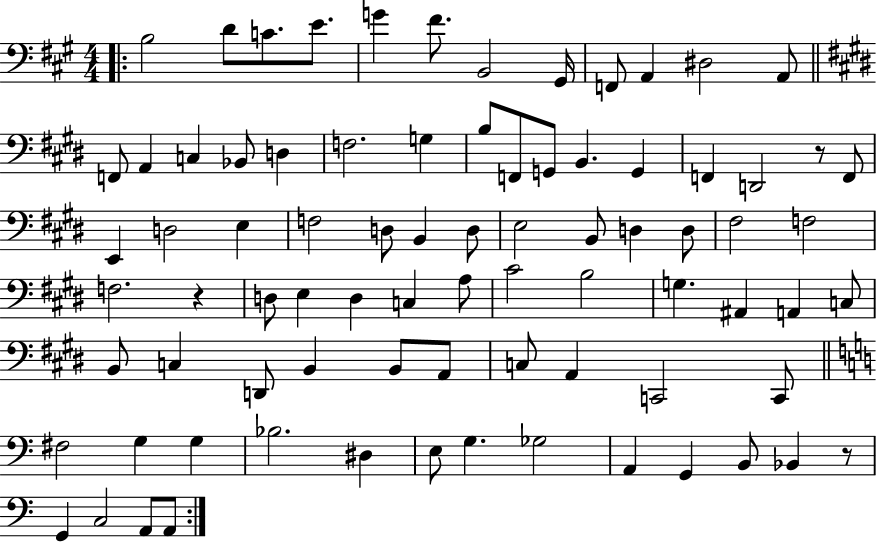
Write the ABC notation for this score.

X:1
T:
M:4/4
L:1/8
K:A clef=bass
|: B,4 D =C3/2 E3/2 | =G2 F3/2 B,,4 ^G,,/2 | =F,, A,,2 ^D,4 A,, ||
K:E clef=bass
=F,, A,,2 =C,2 _B,, =D,2 | =F,6 =G,2 | B, =F,, =G,, B,,3 =G,,2 | =F,,2 =D,,4 z =F,, |
E,,2 =D,4 E,2 | =F,4 =D, B,,2 =D, | E,4 B,, =D,2 =D, | F,4 =F,4 |
=F,6 z2 | =D, E,2 =D,2 =C,2 A, | C4 B,4 | =G,3 ^A,,2 =A,,2 =C, |
B,, =C,2 =D,, B,,2 B,, A,, | =C, A,,2 =C,,4 =C,, ||
K:Am clef=bass
^F,4 G,2 G,2 | _B,6 ^D,2 | E, G,3 _G,4 | A,,2 G,,2 B,, _B,,2 z |
G,,2 C,4 A,, A,, :|